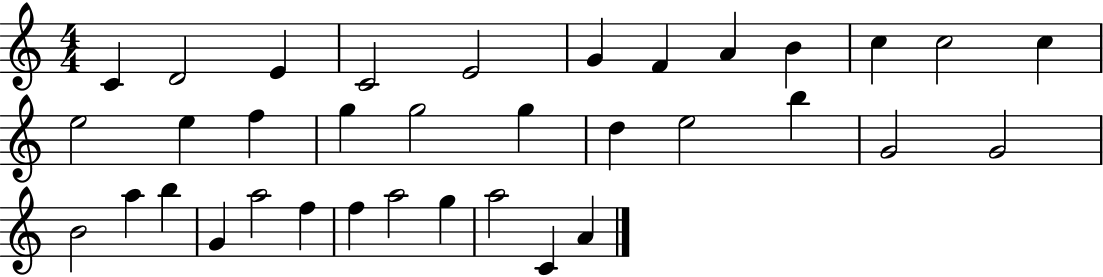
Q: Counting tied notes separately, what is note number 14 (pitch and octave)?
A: E5